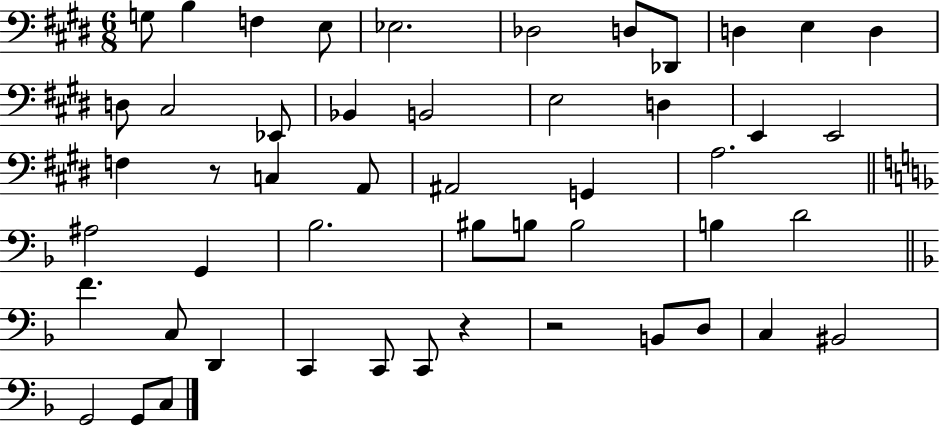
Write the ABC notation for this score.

X:1
T:
M:6/8
L:1/8
K:E clef=bass
=G, B,2 =F,2 E, | _E,6 | _D,4 =D, _D,, | =D,2 E,2 =D,2 |
=D, C,4 _E,, | _B,,2 =B,,4 | E,4 =D,2 | E,,2 E,,4 |
=F,2 z =C,2 A,, | ^A,,4 =G,,2 | A,6 ||
K:F clef=bass
^A,4 G,,2 | B,6 | ^B, =B, =B,4 | =B,2 D4 ||
K:F clef=bass
F3 C, D,,2 | C,,2 C,, C,, z2 | z4 =B,, D, | C,2 ^B,,4 |
G,,4 G,, C, |]